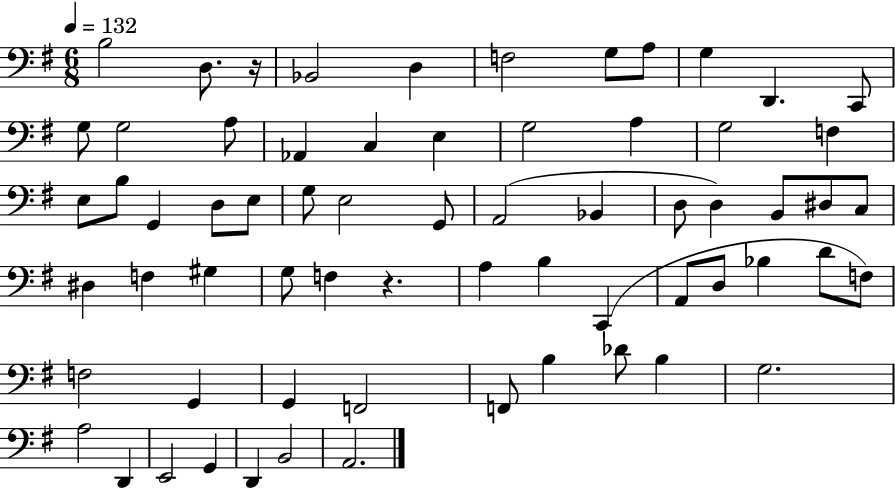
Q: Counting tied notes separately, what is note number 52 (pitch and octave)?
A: F2